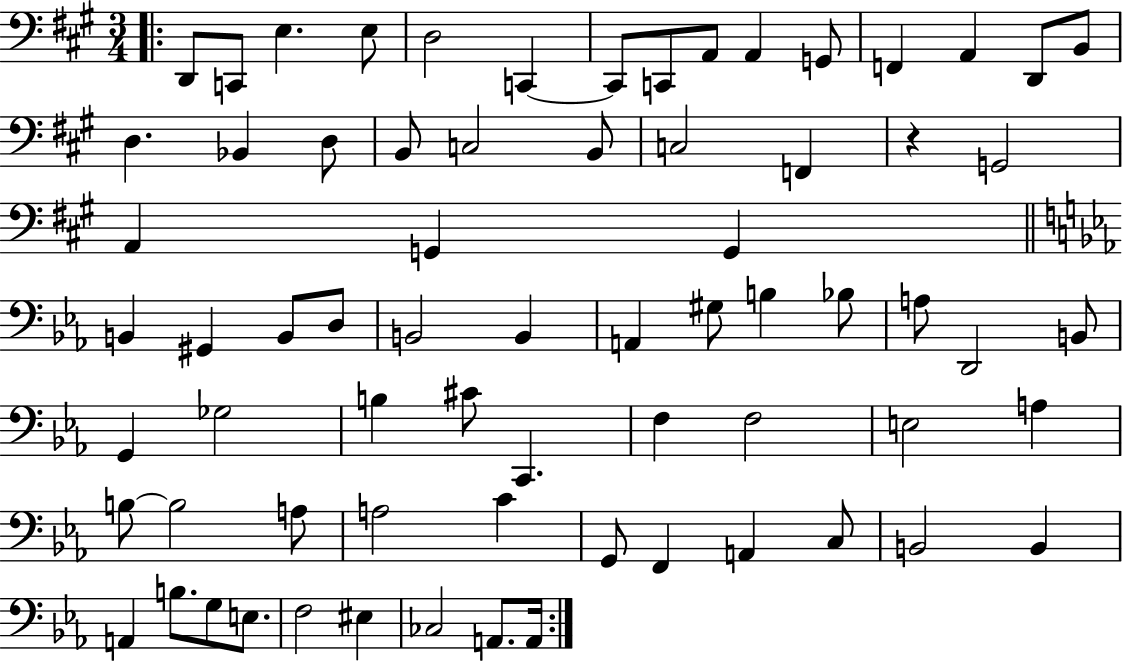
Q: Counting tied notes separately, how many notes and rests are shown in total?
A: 70